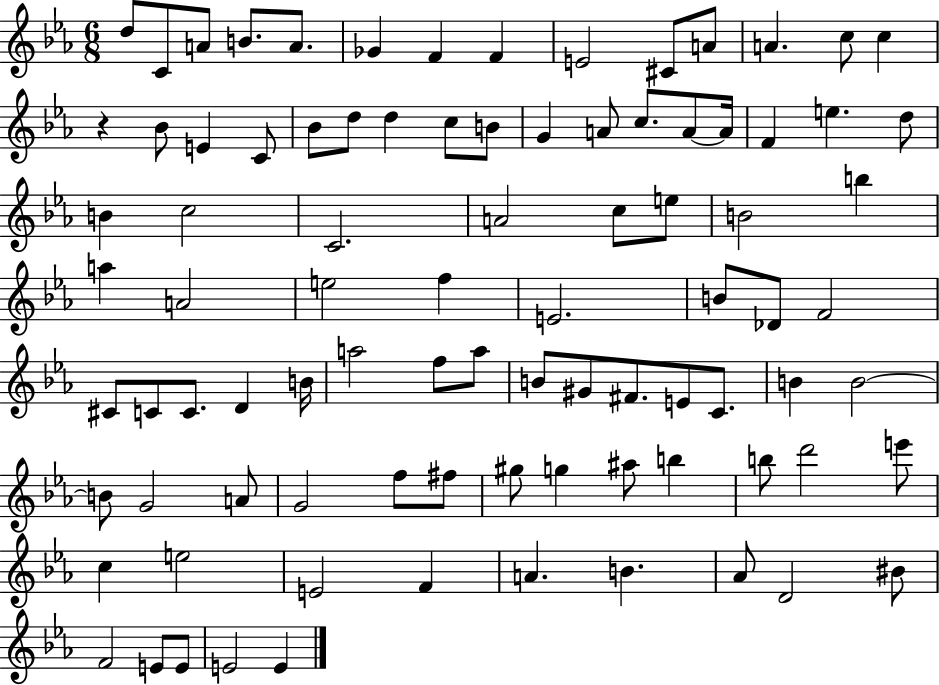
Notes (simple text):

D5/e C4/e A4/e B4/e. A4/e. Gb4/q F4/q F4/q E4/h C#4/e A4/e A4/q. C5/e C5/q R/q Bb4/e E4/q C4/e Bb4/e D5/e D5/q C5/e B4/e G4/q A4/e C5/e. A4/e A4/s F4/q E5/q. D5/e B4/q C5/h C4/h. A4/h C5/e E5/e B4/h B5/q A5/q A4/h E5/h F5/q E4/h. B4/e Db4/e F4/h C#4/e C4/e C4/e. D4/q B4/s A5/h F5/e A5/e B4/e G#4/e F#4/e. E4/e C4/e. B4/q B4/h B4/e G4/h A4/e G4/h F5/e F#5/e G#5/e G5/q A#5/e B5/q B5/e D6/h E6/e C5/q E5/h E4/h F4/q A4/q. B4/q. Ab4/e D4/h B#4/e F4/h E4/e E4/e E4/h E4/q